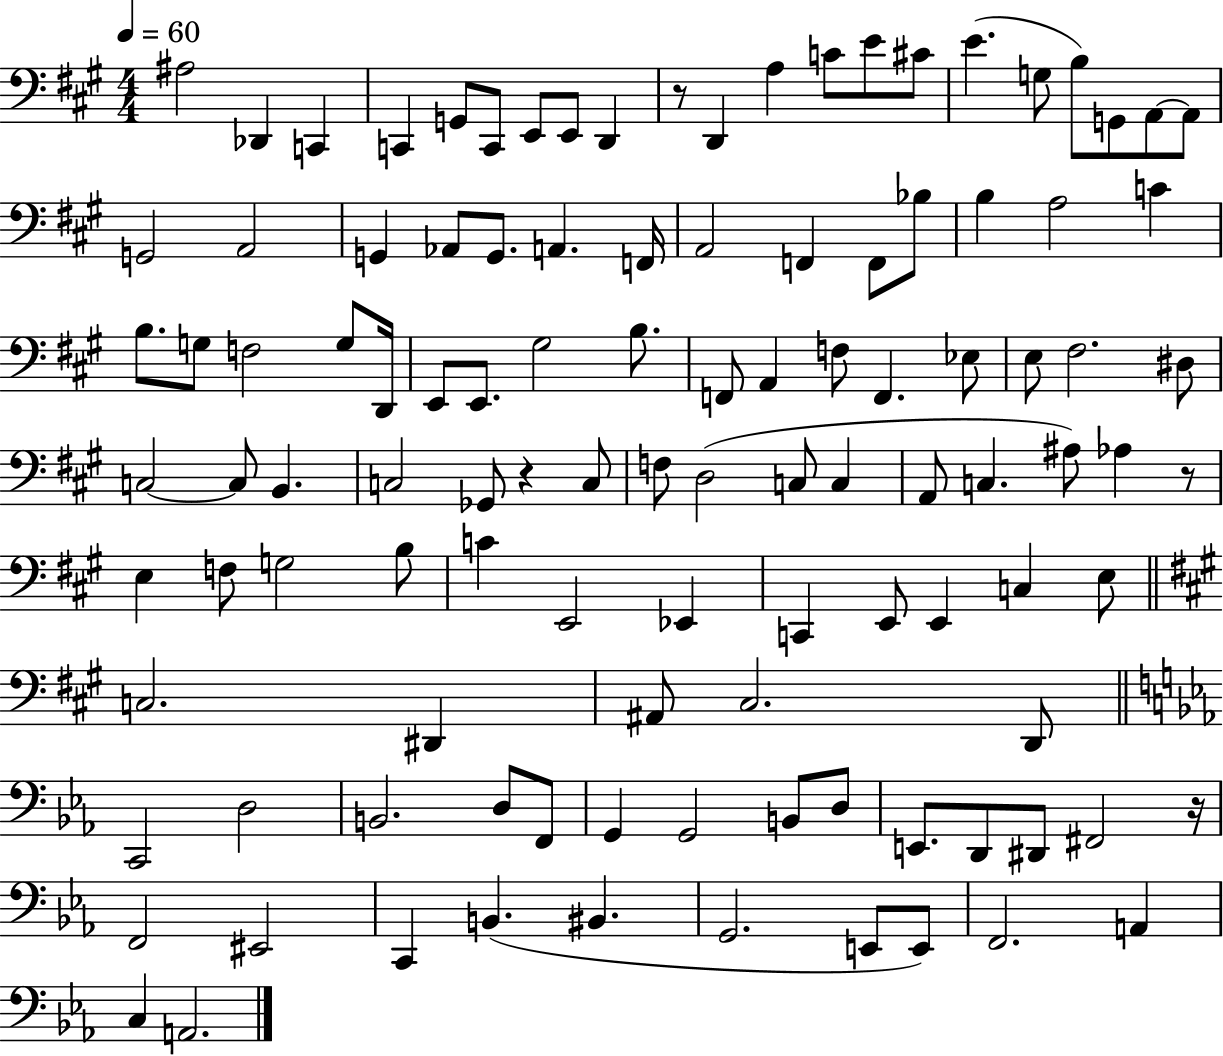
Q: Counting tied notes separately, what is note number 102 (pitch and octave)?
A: E2